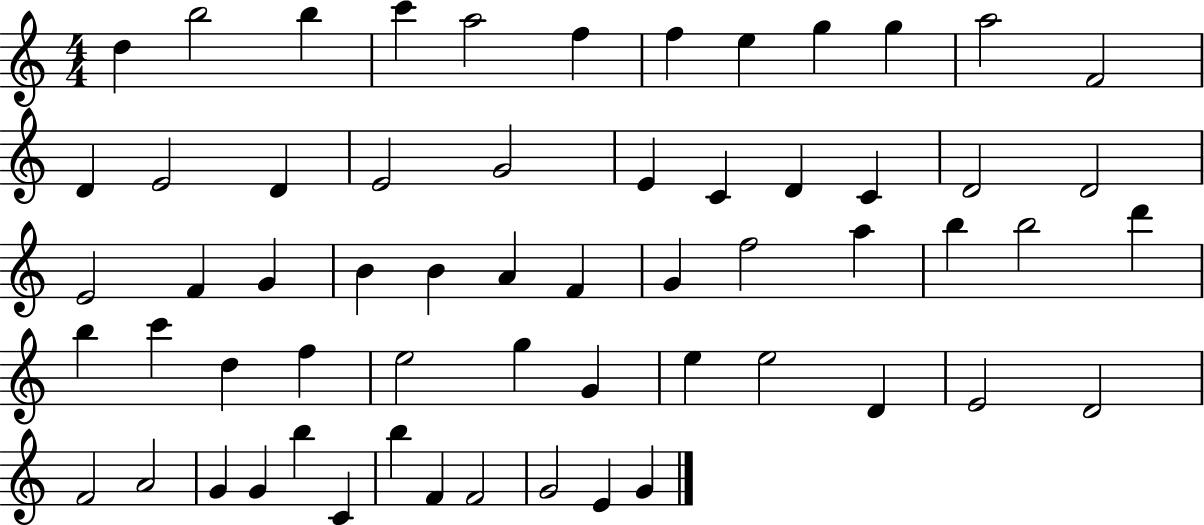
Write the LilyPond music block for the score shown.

{
  \clef treble
  \numericTimeSignature
  \time 4/4
  \key c \major
  d''4 b''2 b''4 | c'''4 a''2 f''4 | f''4 e''4 g''4 g''4 | a''2 f'2 | \break d'4 e'2 d'4 | e'2 g'2 | e'4 c'4 d'4 c'4 | d'2 d'2 | \break e'2 f'4 g'4 | b'4 b'4 a'4 f'4 | g'4 f''2 a''4 | b''4 b''2 d'''4 | \break b''4 c'''4 d''4 f''4 | e''2 g''4 g'4 | e''4 e''2 d'4 | e'2 d'2 | \break f'2 a'2 | g'4 g'4 b''4 c'4 | b''4 f'4 f'2 | g'2 e'4 g'4 | \break \bar "|."
}